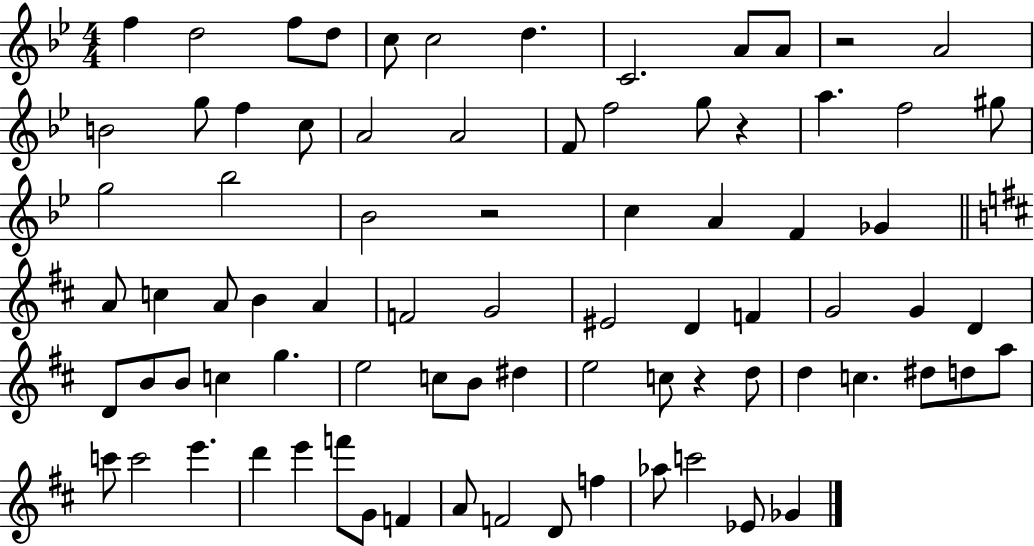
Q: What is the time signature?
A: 4/4